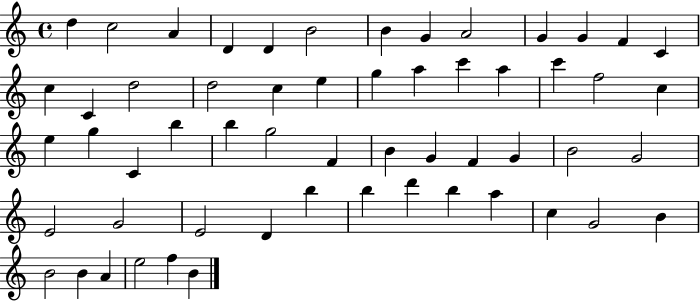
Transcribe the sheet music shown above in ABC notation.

X:1
T:
M:C
L:1/8
K:C
d2 c4 A2 | D2 D2 B4 | B2 G2 A4 | G2 G2 F2 C2 |
c2 C2 d4 | d4 c2 e2 | g2 a2 c'2 a2 | c'2 f4 c2 |
e2 g2 C2 b2 | b2 g4 F2 | B2 G2 F2 G2 | B4 G4 |
E4 G4 | E4 D2 b2 | b2 d'2 b2 a2 | c2 G4 B2 |
B4 B2 A2 | e4 f2 B2 |]